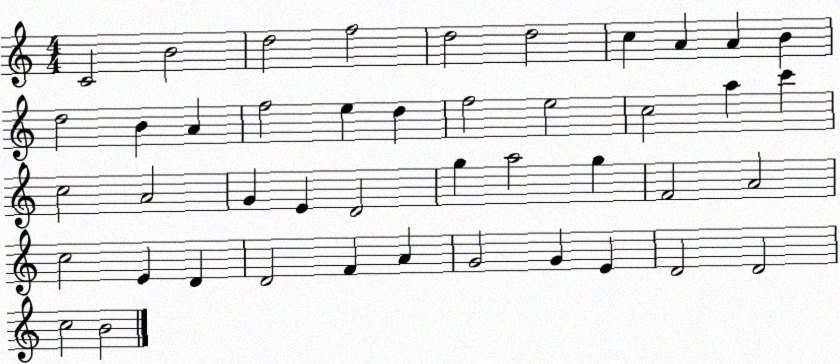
X:1
T:
M:4/4
L:1/8
K:C
C4 B4 | d4 f4 | d4 d4 | c2 A2 A2 B2 |
d4 B2 A2 | f4 e2 d2 | f4 e4 | c4 a2 c'2 |
c4 A4 | G2 E2 D4 | g2 a4 g2 | F4 A4 |
c4 E2 D2 | D4 F2 A2 | G4 G2 E2 | D4 D4 |
c4 B4 |]